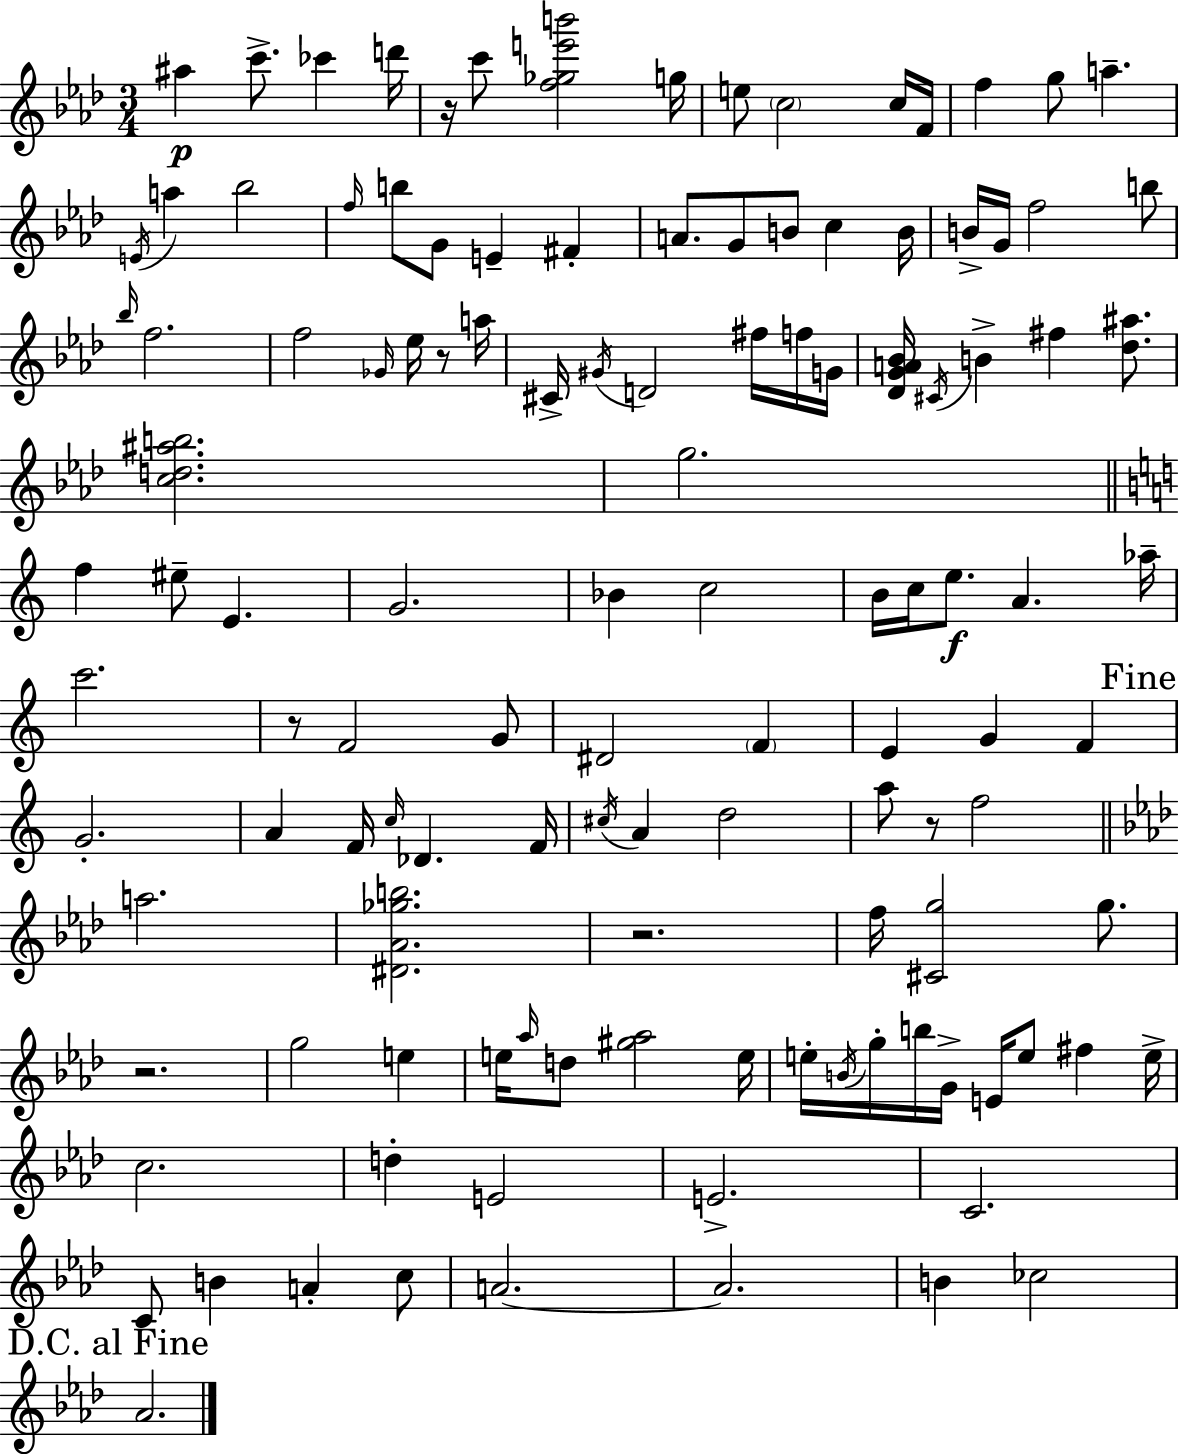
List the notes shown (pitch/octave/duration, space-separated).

A#5/q C6/e. Cb6/q D6/s R/s C6/e [F5,Gb5,E6,B6]/h G5/s E5/e C5/h C5/s F4/s F5/q G5/e A5/q. {E4/s} A5/q Bb5/h {F5/s} B5/e G4/e E4/q F#4/q A4/e. G4/e B4/e C5/q B4/s B4/s G4/s F5/h B5/e {Bb5/s} F5/h. F5/h {Gb4/s} Eb5/s R/e A5/s C#4/s {G#4/s} D4/h F#5/s F5/s G4/s [Db4,G4,A4,Bb4]/s {C#4/s} B4/q F#5/q [Db5,A#5]/e. [C5,D5,A#5,B5]/h. G5/h. F5/q E#5/e E4/q. G4/h. Bb4/q C5/h B4/s C5/s E5/e. A4/q. Ab5/s C6/h. R/e F4/h G4/e D#4/h F4/q E4/q G4/q F4/q G4/h. A4/q F4/s {C5/s} Db4/q. F4/s {C#5/s} A4/q D5/h A5/e R/e F5/h A5/h. [D#4,Ab4,Gb5,B5]/h. R/h. F5/s [C#4,G5]/h G5/e. R/h. G5/h E5/q E5/s {Ab5/s} D5/e [G#5,Ab5]/h E5/s E5/s {B4/s} G5/s B5/s G4/s E4/s E5/e F#5/q E5/s C5/h. D5/q E4/h E4/h. C4/h. C4/e B4/q A4/q C5/e A4/h. A4/h. B4/q Cb5/h Ab4/h.